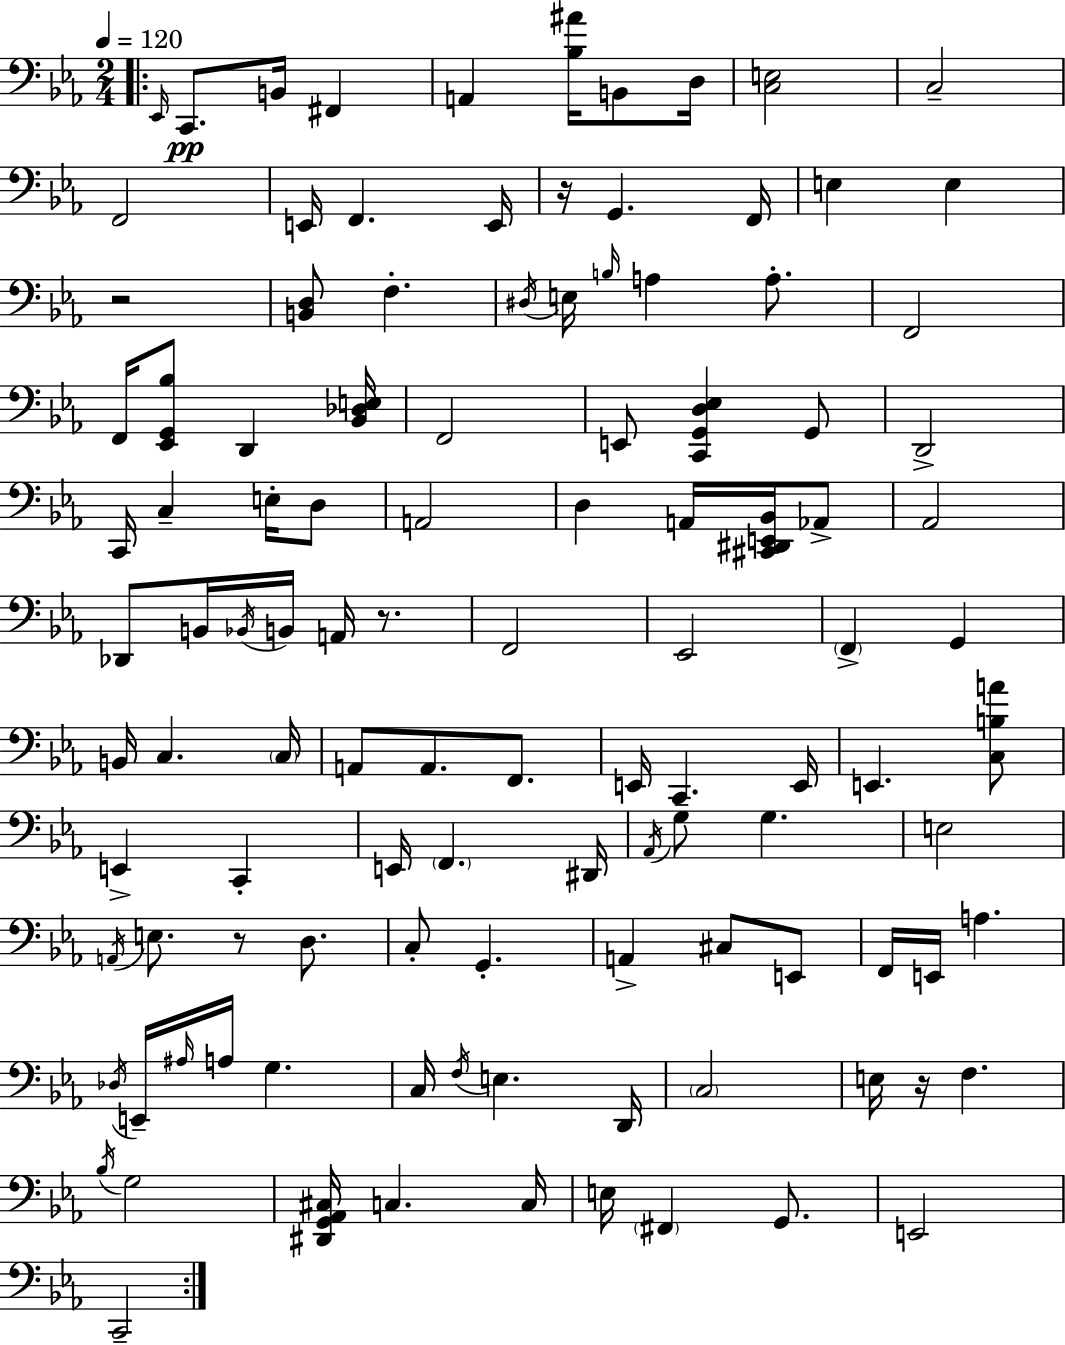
X:1
T:
M:2/4
L:1/8
Q:1/4=120
K:Eb clef=bass
|: {E,,/2} !pp!C,,3/2 =B,,/2 ^F,,2 | =A,,2 [B,^A]/2 =B,, D,/2 | [C,=E,]4 | !tenuto!C,4 |
F,,4 | =E,,/2 F,,3 =E,,/2 | z/2 G,,3 F,,/2 | =E,2 =E,2 |
z4 | [=B,,D,] .F,3 | {/^D,/2} =E,/2 {=B,/2} =A,2 .=A,3/2 | F,,4 |
F,,/2 [E,,G,,B,] D,,2 [B,,_D,=E,]/2 | F,,4 | =E,, [C,,G,,D,_E,]2 G,, | !accent!D,,4 |
C,,/2 !tenuto!C,2 .=E,/2 D, | =A,,4 | D,2 =A,,/2 [^C,,^D,,=E,,B,,]/2 !accent!_A,, | A,,4 |
_D,, =B,,/2 {/_B,,/2} =B,,/2 =A,,/2 z3/2 | F,,4 | E,,4 | !accent!F,,2 G,,2 |
=B,,/2 C,3 C,/2 | =A,, =A,,3/2 F,,3/2 | =E,,/2 C,,3 =E,,/2 | =E,,3 [C,=B,=A] |
!accent!=E,,2 .C,,2 | =E,,/2 F,,3 ^D,,/2 | {/A,,/2} !tenuto!G, G,3 | =E,4 |
{/=A,,/2} =E,3/2 z D,3/2 | .C, .G,,3 | !accent!=A,,2 ^C, =E,, | F,,/2 =E,,/2 =A,3 |
{/_D,/2} !tenuto!=E,,/2 {^A,/2} =A,/2 G,3 | C,/2 {/F,/2} =E,3 D,,/2 | C,4 | =E,/2 z/2 F,3 |
{/B,/2} G,4 | [^D,,G,,A,,^C,]/2 =C,3 =C,/2 | =E,/2 ^F,,2 G,,3/2 | =E,,4 |
!tenuto!C,,4 :|